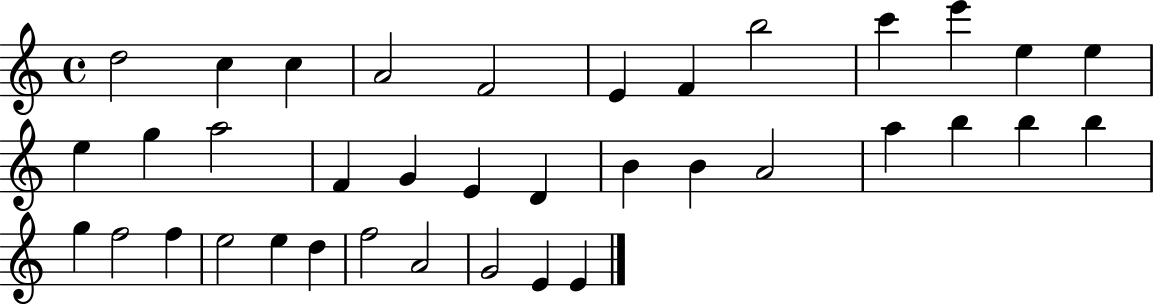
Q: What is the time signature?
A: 4/4